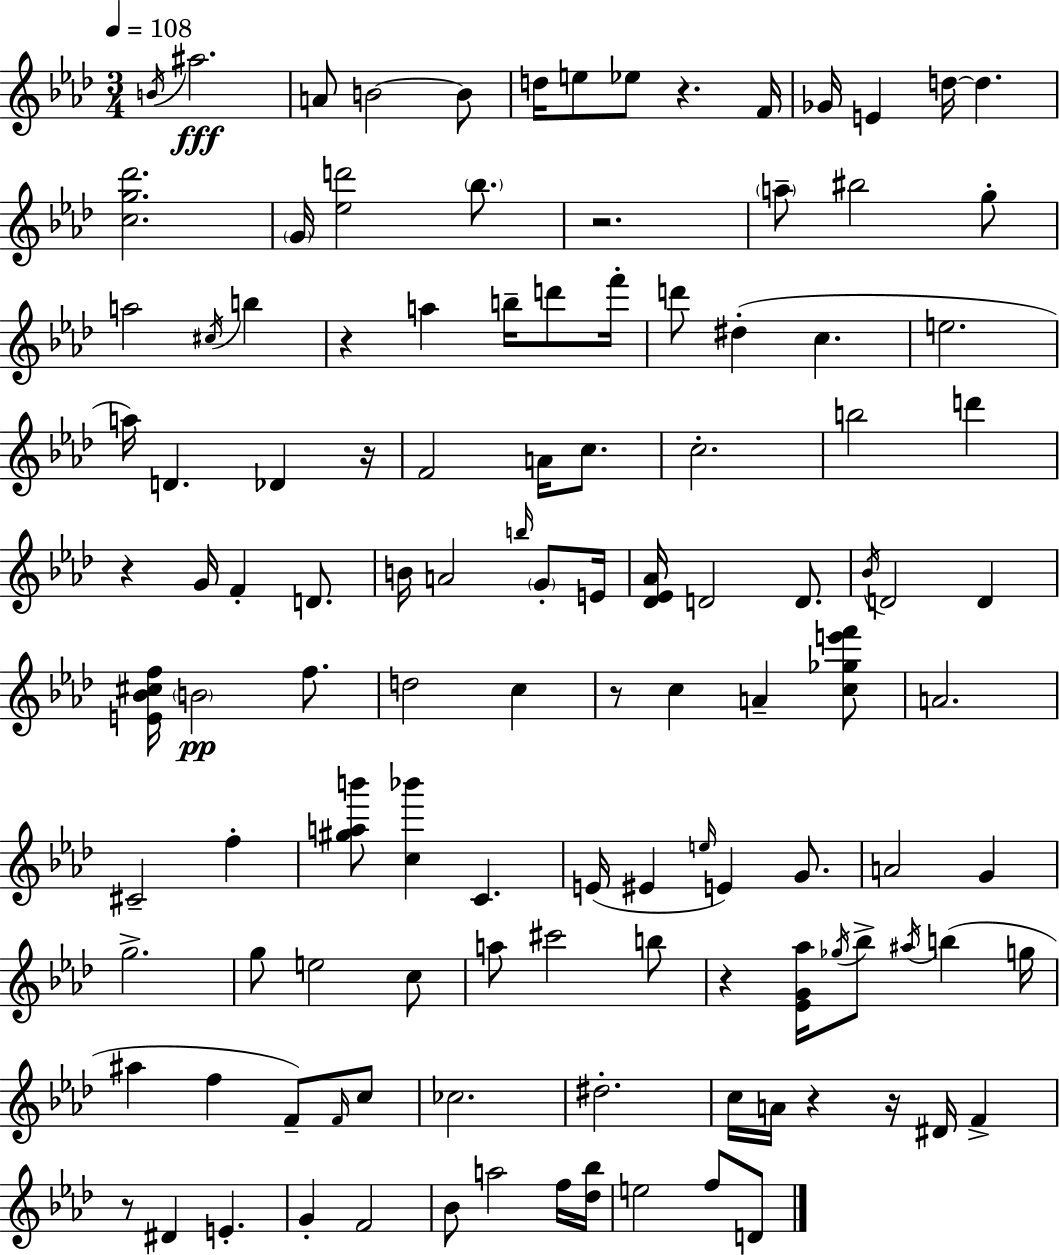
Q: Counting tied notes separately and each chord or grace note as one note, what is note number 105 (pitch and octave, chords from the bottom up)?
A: A5